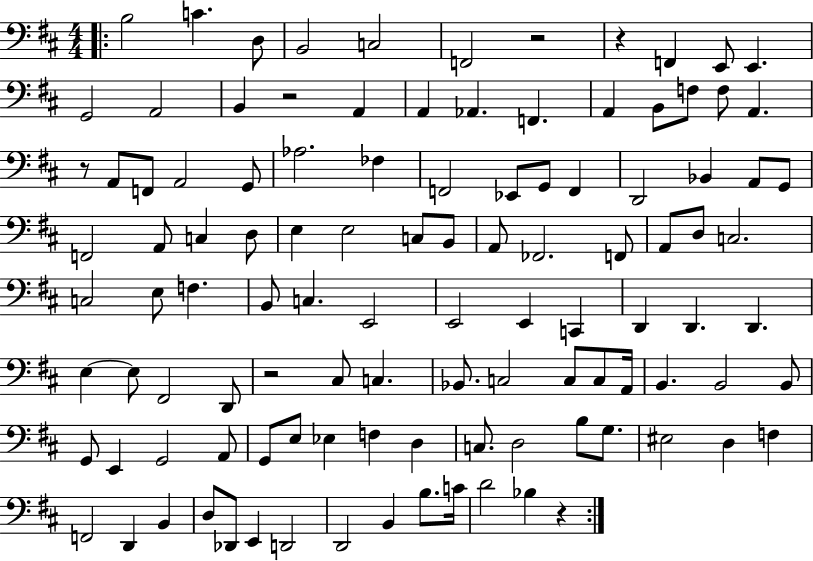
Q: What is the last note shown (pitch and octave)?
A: Bb3